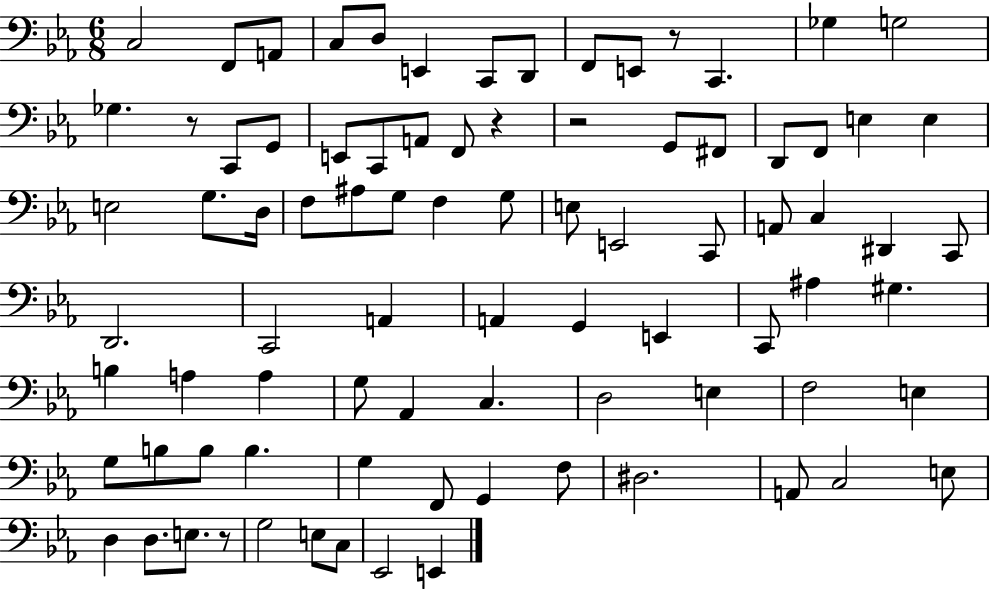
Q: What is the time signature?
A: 6/8